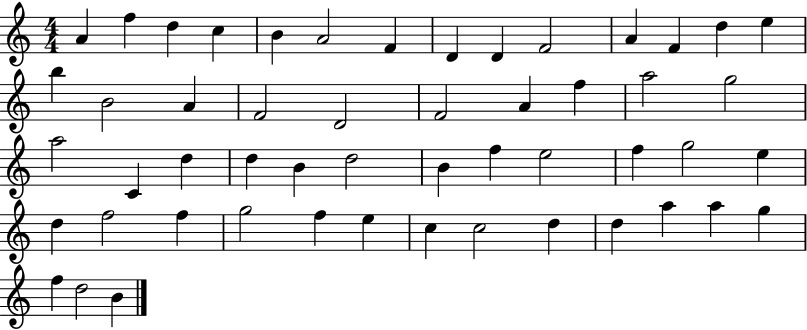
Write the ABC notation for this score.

X:1
T:
M:4/4
L:1/8
K:C
A2 f2 d2 c2 | B2 A4 F2 | D2 D2 F4 | A2 F2 d2 e2 |
b2 B4 A2 | F4 D4 | F4 A2 f2 | a4 g4 |
a4 C2 d2 | d2 B2 d4 | B2 f2 e4 | f2 g4 e2 |
d2 f4 f2 | g4 f2 e2 | c2 c4 d2 | d2 a2 a2 g2 |
f2 d4 B2 |]